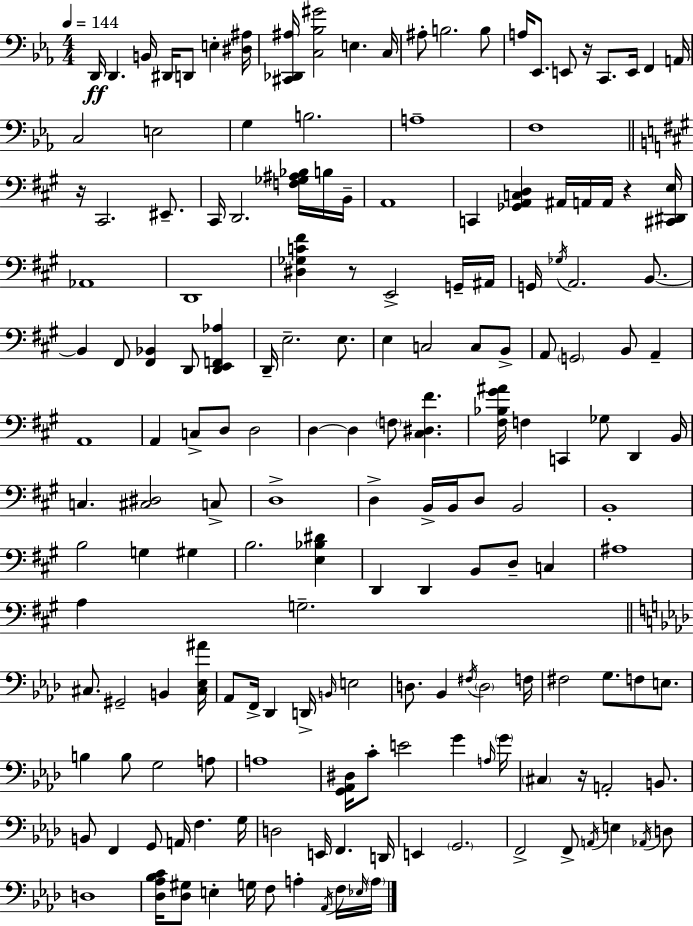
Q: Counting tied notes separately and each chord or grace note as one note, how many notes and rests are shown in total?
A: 172